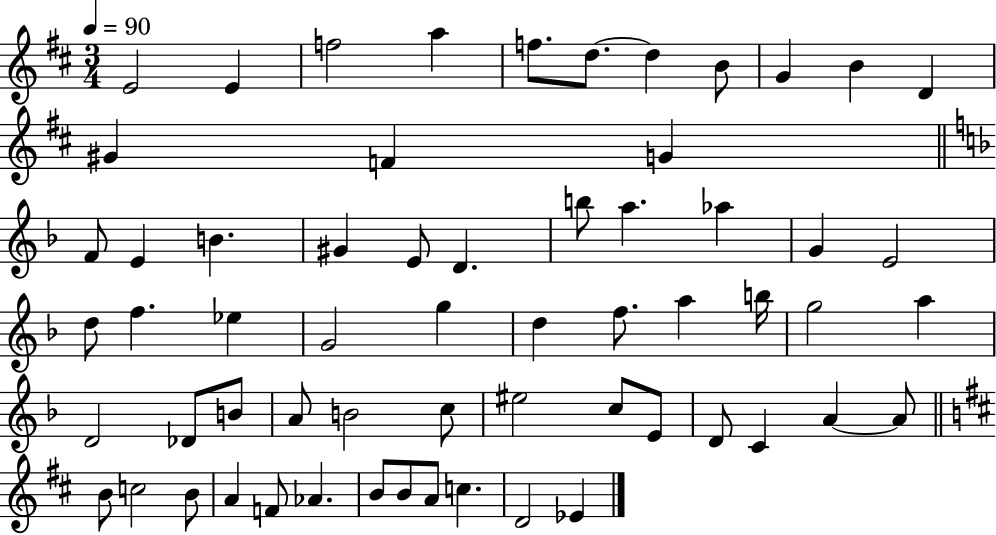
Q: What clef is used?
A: treble